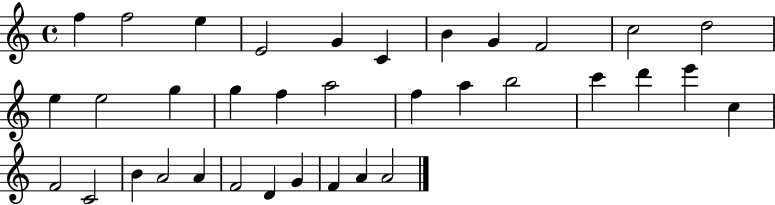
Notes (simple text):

F5/q F5/h E5/q E4/h G4/q C4/q B4/q G4/q F4/h C5/h D5/h E5/q E5/h G5/q G5/q F5/q A5/h F5/q A5/q B5/h C6/q D6/q E6/q C5/q F4/h C4/h B4/q A4/h A4/q F4/h D4/q G4/q F4/q A4/q A4/h